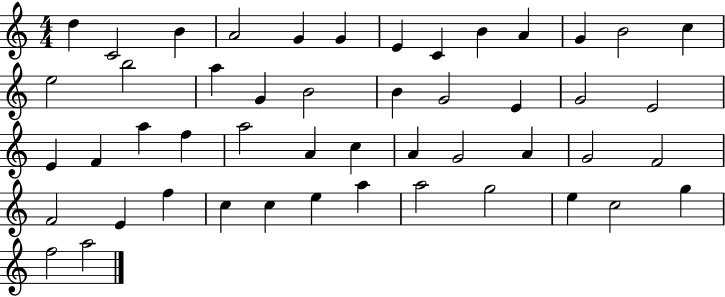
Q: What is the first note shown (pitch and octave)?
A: D5